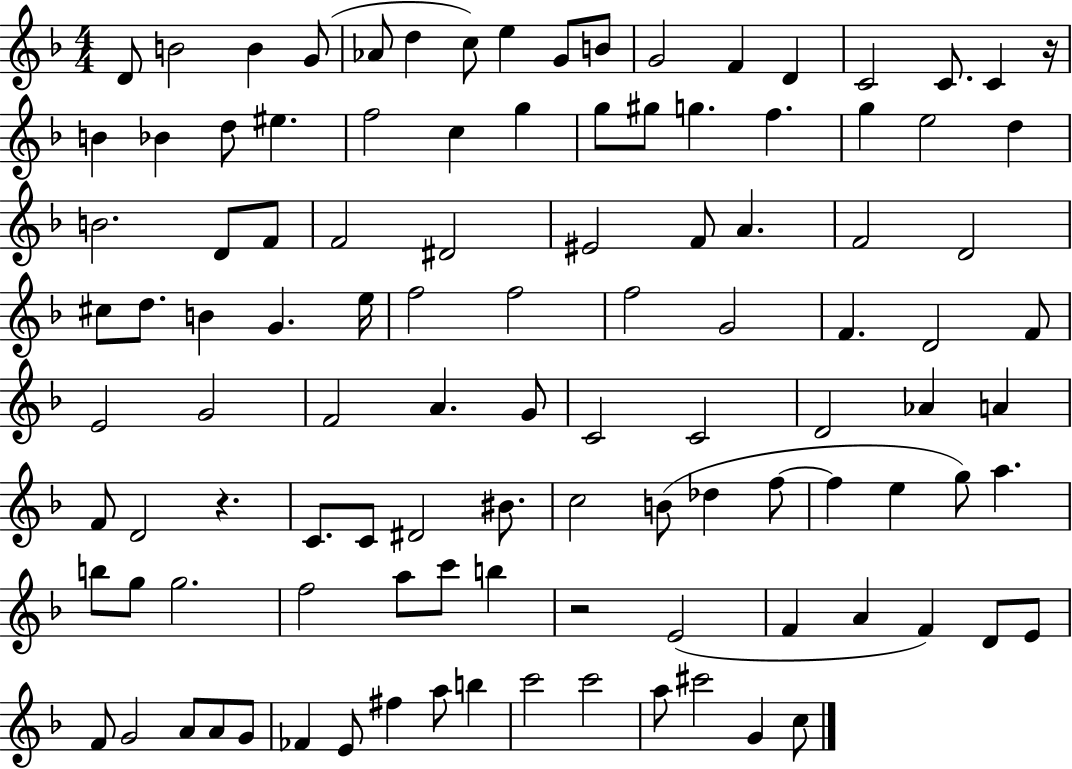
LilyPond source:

{
  \clef treble
  \numericTimeSignature
  \time 4/4
  \key f \major
  d'8 b'2 b'4 g'8( | aes'8 d''4 c''8) e''4 g'8 b'8 | g'2 f'4 d'4 | c'2 c'8. c'4 r16 | \break b'4 bes'4 d''8 eis''4. | f''2 c''4 g''4 | g''8 gis''8 g''4. f''4. | g''4 e''2 d''4 | \break b'2. d'8 f'8 | f'2 dis'2 | eis'2 f'8 a'4. | f'2 d'2 | \break cis''8 d''8. b'4 g'4. e''16 | f''2 f''2 | f''2 g'2 | f'4. d'2 f'8 | \break e'2 g'2 | f'2 a'4. g'8 | c'2 c'2 | d'2 aes'4 a'4 | \break f'8 d'2 r4. | c'8. c'8 dis'2 bis'8. | c''2 b'8( des''4 f''8~ | f''4 e''4 g''8) a''4. | \break b''8 g''8 g''2. | f''2 a''8 c'''8 b''4 | r2 e'2( | f'4 a'4 f'4) d'8 e'8 | \break f'8 g'2 a'8 a'8 g'8 | fes'4 e'8 fis''4 a''8 b''4 | c'''2 c'''2 | a''8 cis'''2 g'4 c''8 | \break \bar "|."
}